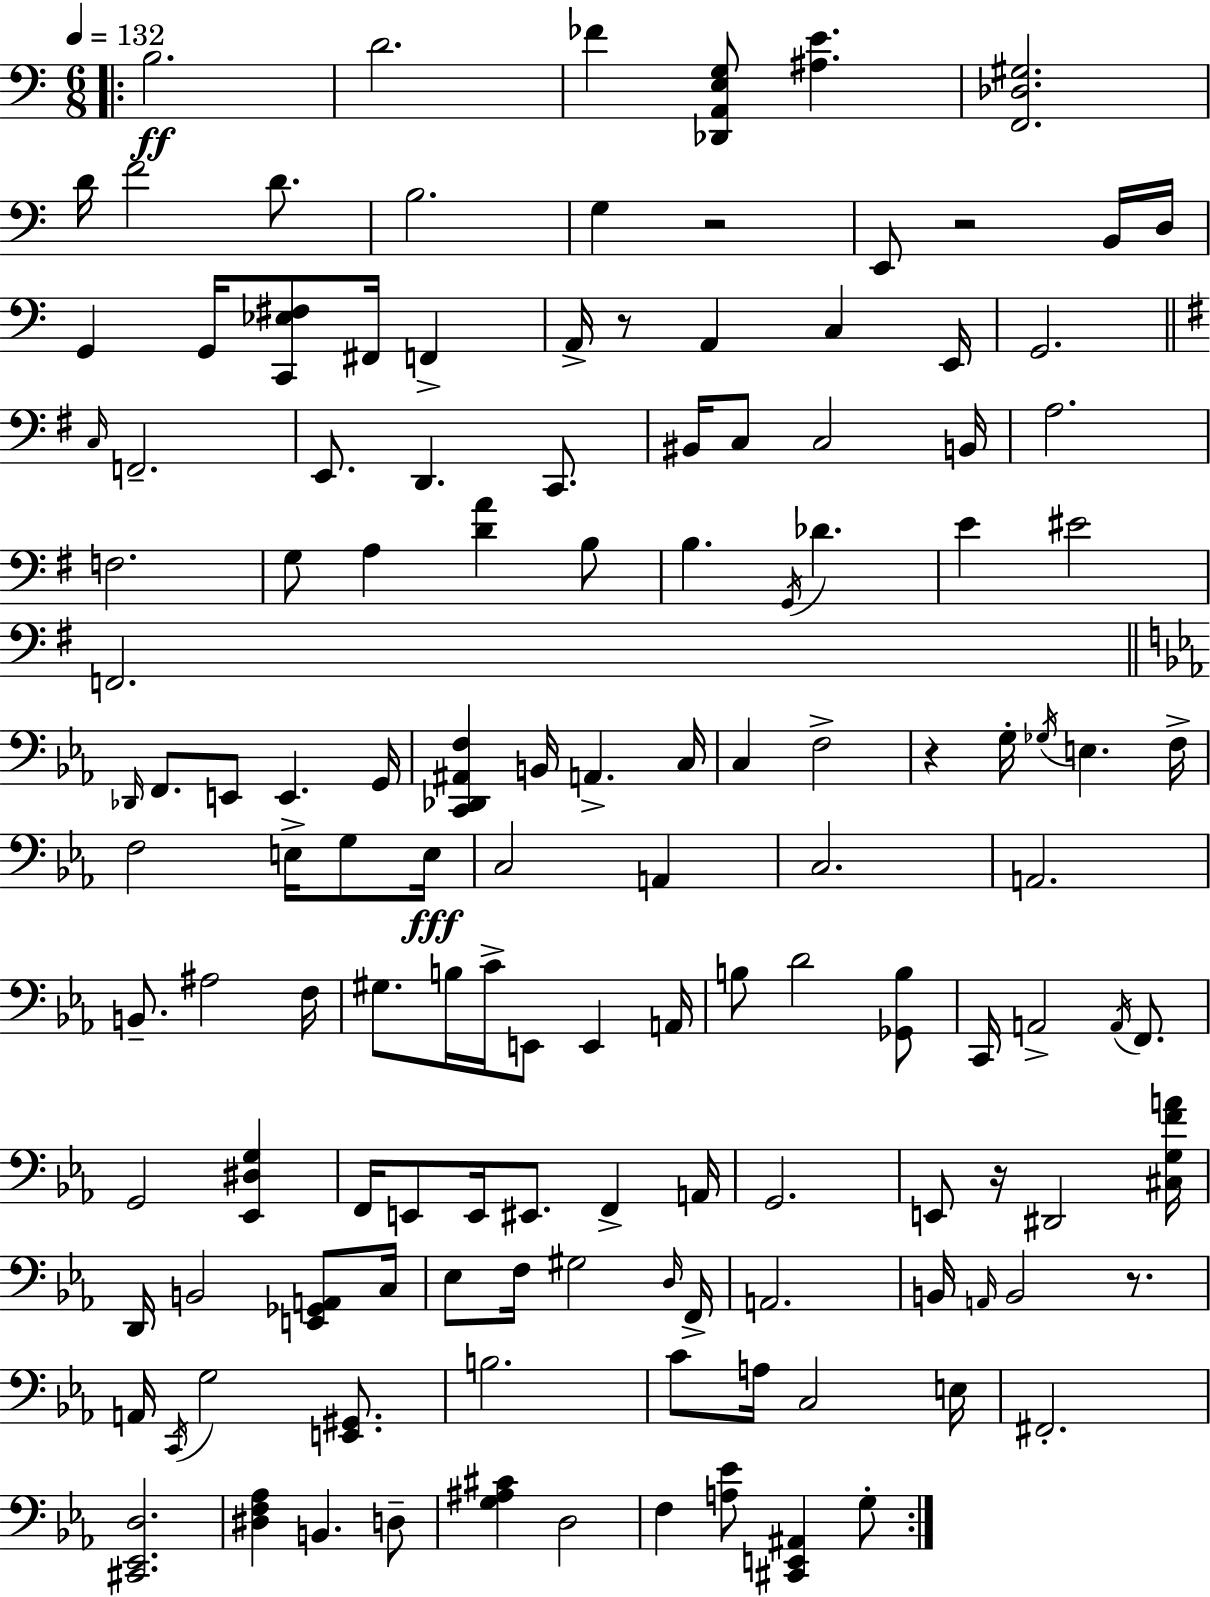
X:1
T:
M:6/8
L:1/8
Q:1/4=132
K:C clef=bass
|: !ff!B,6 | D6 | _F2 [_D,,A,,E,G,] [^A,E]3 | [F,,_D,^G,]6 |
D/2 F4 D3/2 | B,6 | G,2 z4 | E,, z4 B,,/2 D,/2 |
G,,2 G,,/2 [C,,_E,^F,] ^F,,/2 !accent!=F,,2 | !accent!A,,/2 z A,,2 C,2 E,,/2 | G,,6 ||
K:G clef=bass
{C,/2} !tenuto!=F,,6 | E,,3/2 D,,3 C,,3/2 | ^B,,/2 C, C,4 =B,,/2 | A,6 |
=F,6 | G, A,2 [DA]2 B, | B,3 {/G,,/2} _D3 | E2 ^E4 |
=F,,6 ||
K:Eb clef=bass
{_D,,/2} F,,3/2 =E,, =E,,3 G,,/2 | [C,,_D,,^A,,F,]2 =B,,/2 !accent!=A,,3 C,/2 | C,2 !accent!F,4 | z2 .G,/2 {/_G,/2} =E,3 !accent!F,/2 |
F,4 !accent!=E,/2 G, !fff!=E,/2 | C,4 =A,,2 | C,6 | =A,,6 |
!tenuto!=B,,3/2 ^A,4 F,/2 | ^G,3/2 =B,/2 !accent!C/2 =E,, =E,,2 =A,,/2 | =B, D4 [_G,,=B,] | C,,/2 !accent!=A,,4 {/=A,,/2} F,,3/2 |
G,,4 [E,,^D,G,]2 | F,,/2 =E,, =E,,/2 ^E,,3/2 !accent!F,,2 =A,,/2 | G,,6 | =E,, z/2 ^D,,4 [^C,G,F=A]/2 |
D,,/2 =B,,4 [=E,,_G,,=A,,] C,/2 | E, F,/2 ^G,4 {D,/2} !accent!F,,/2 | =A,,6 | =B,,/2 {=A,,/2} =B,,4 z3/2 |
=A,,/2 {/C,,/2} G,4 [=E,,^G,,]3/2 | =B,6 | C =A,/2 C,4 =E,/2 | .^F,,6 |
[^C,,E,,D,]6 | [^D,F,A,]2 =B,,3 !tenuto!=D, | [G,^A,^C]2 D,4 | F,2 [=A,E] [^C,,=E,,^A,,]2 .G, :|